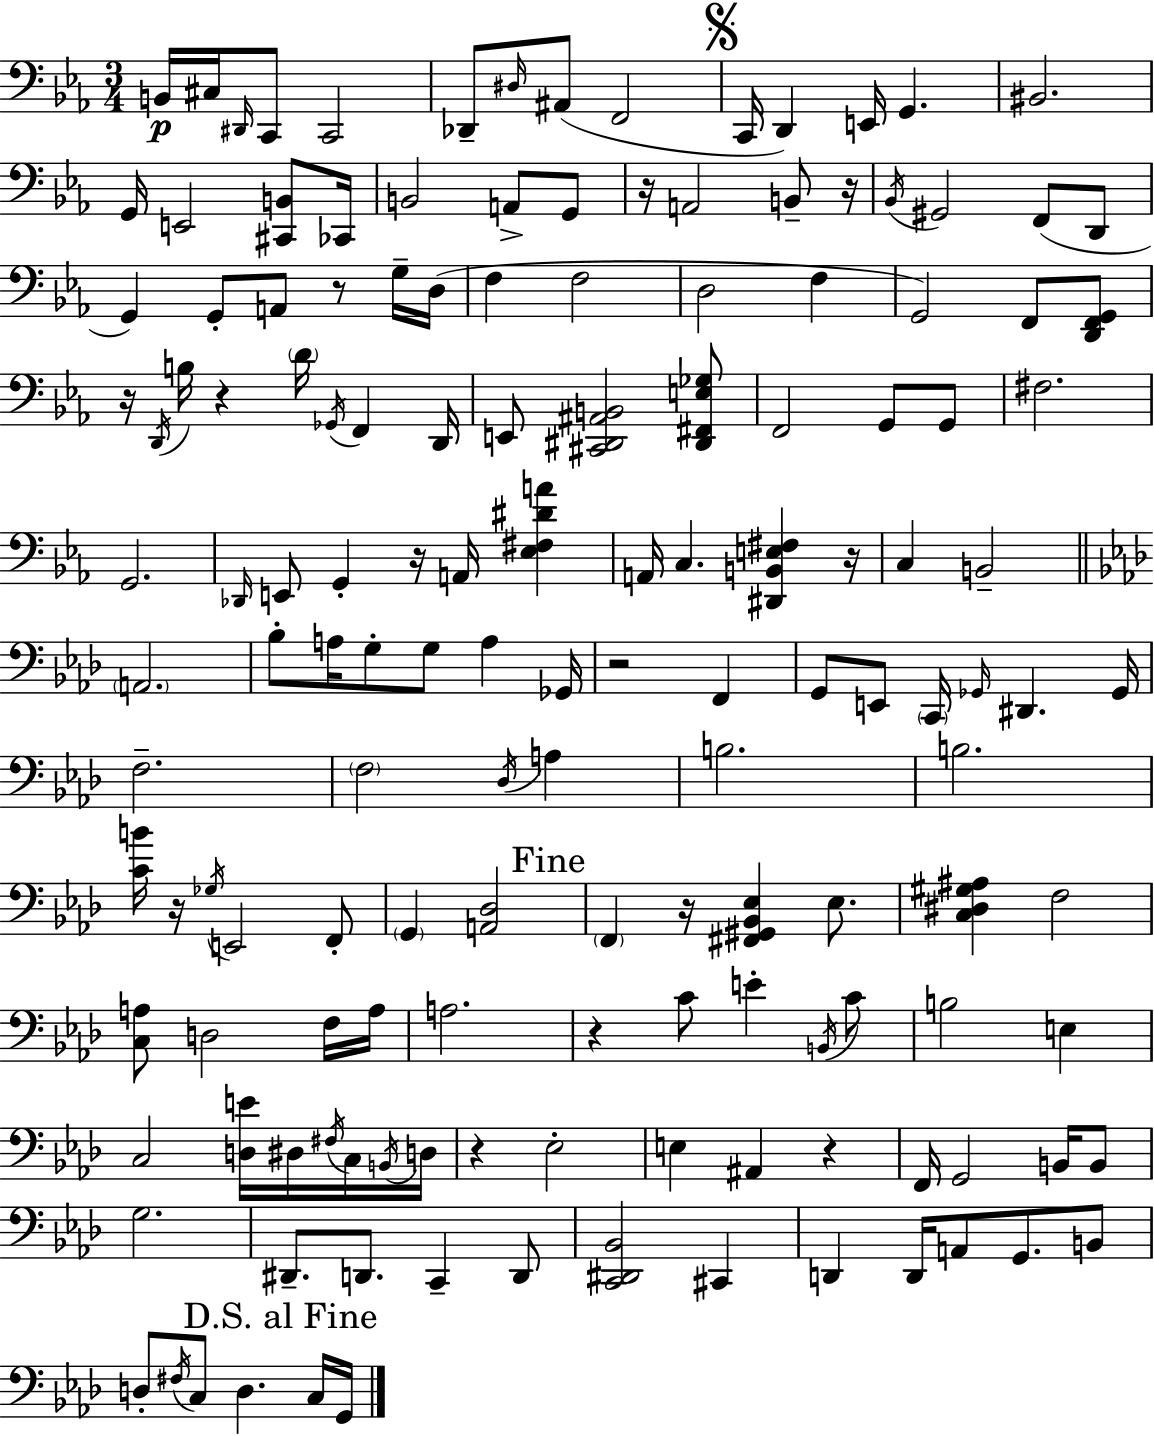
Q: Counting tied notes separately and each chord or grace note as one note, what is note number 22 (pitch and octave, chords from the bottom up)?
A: A2